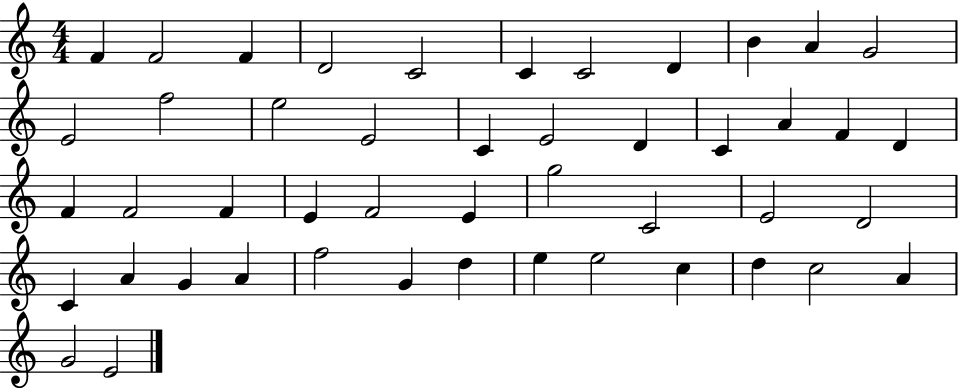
X:1
T:
M:4/4
L:1/8
K:C
F2 F4 F2 | D4 C4 | C2 C4 D2 | B2 A2 G4 |
E4 f4 | e4 E4 | C2 E4 D2 | C2 A2 F2 D2 |
F2 F4 F2 | E2 F4 E2 | g4 C4 | E4 D4 |
C2 A2 G2 A2 | f4 G2 d2 | e2 e4 c2 | d2 c4 A2 |
G4 E4 |]